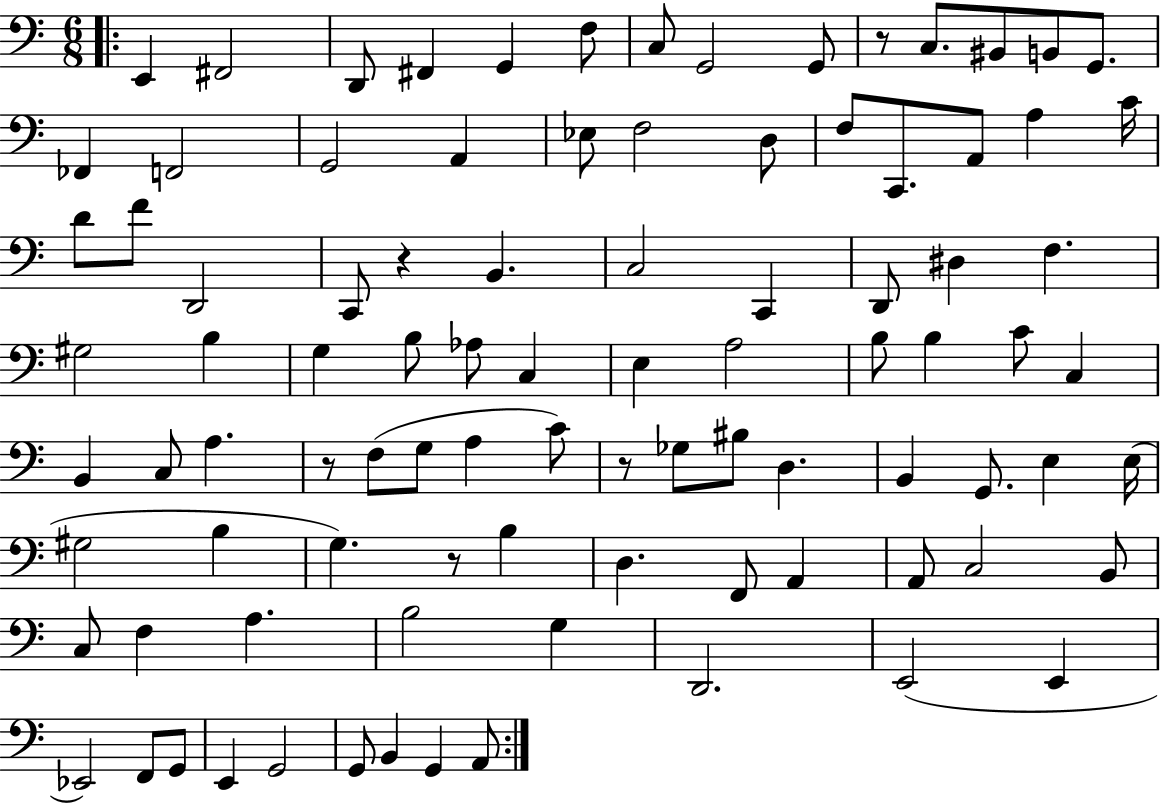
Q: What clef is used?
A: bass